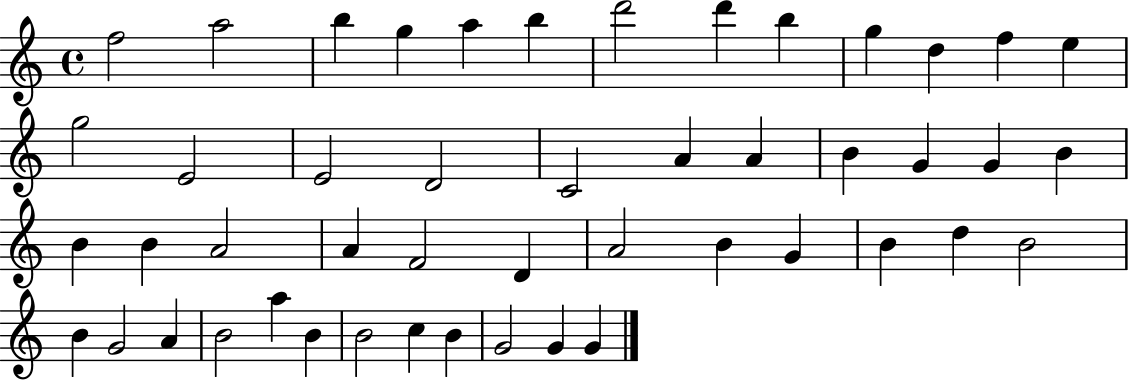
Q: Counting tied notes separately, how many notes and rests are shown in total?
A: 48